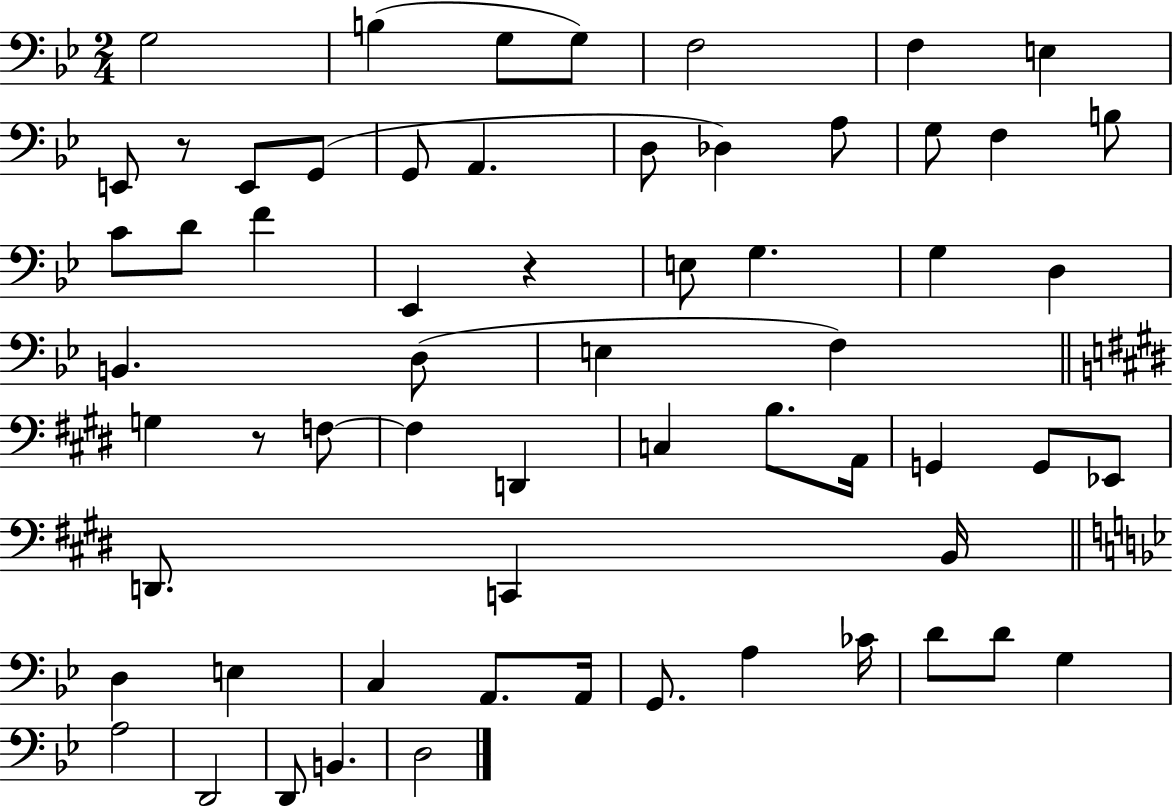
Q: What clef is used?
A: bass